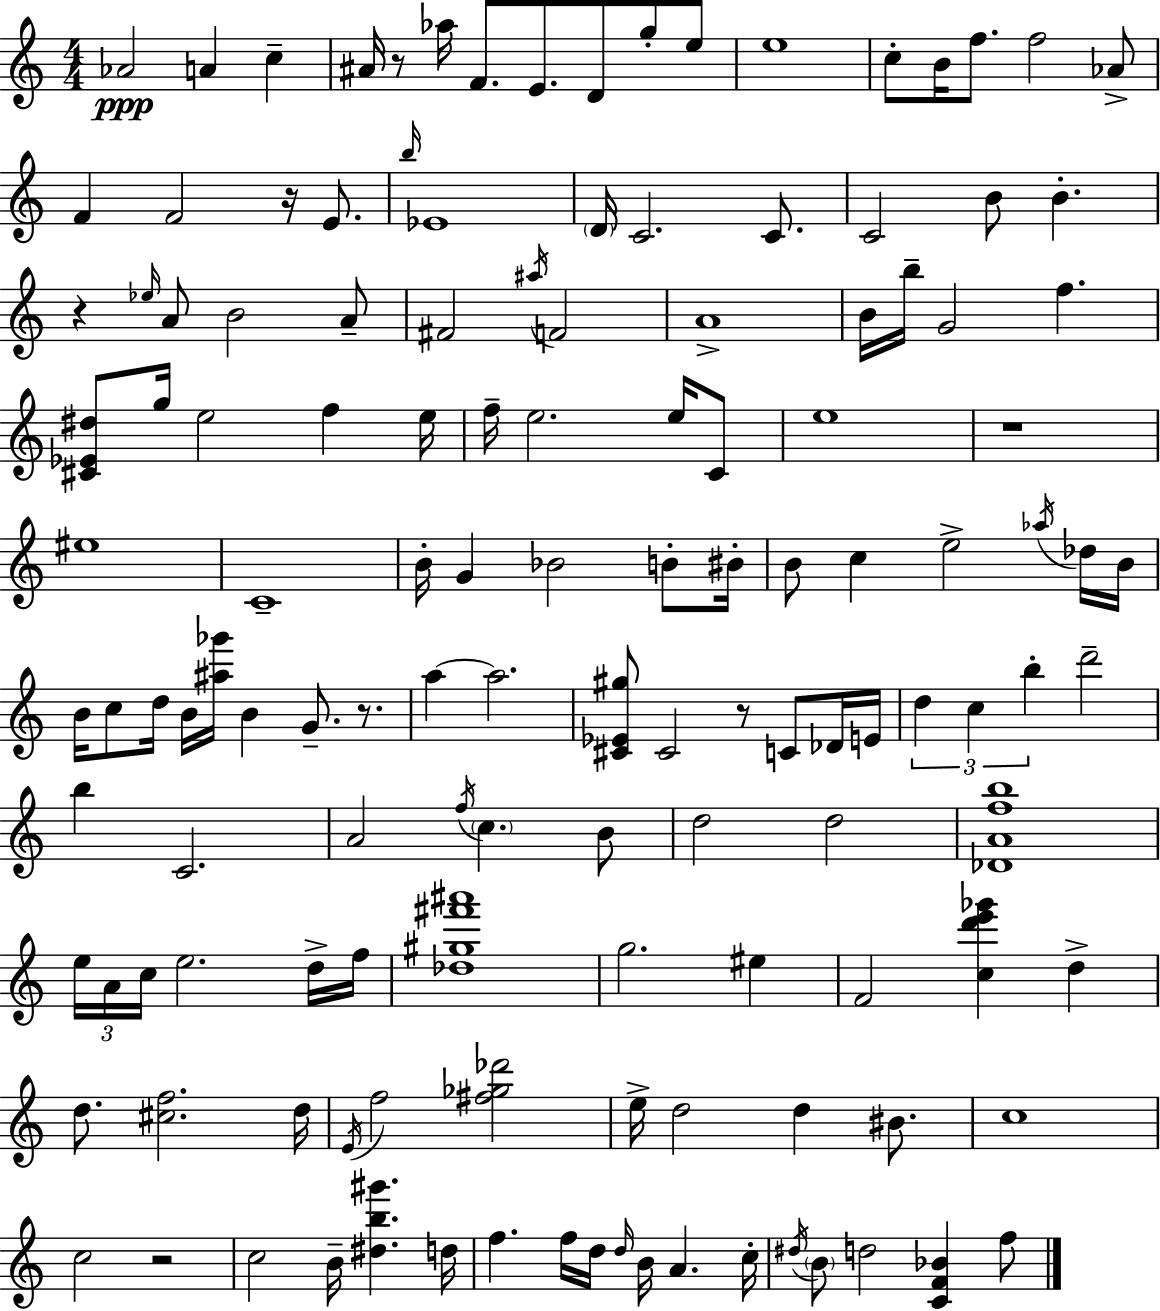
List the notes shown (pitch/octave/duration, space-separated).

Ab4/h A4/q C5/q A#4/s R/e Ab5/s F4/e. E4/e. D4/e G5/e E5/e E5/w C5/e B4/s F5/e. F5/h Ab4/e F4/q F4/h R/s E4/e. {B5/s} Eb4/w D4/s C4/h. C4/e. C4/h B4/e B4/q. R/q {Eb5/s} A4/e B4/h A4/e F#4/h {A#5/s} F4/h A4/w B4/s B5/s G4/h F5/q. [C#4,Eb4,D#5]/e G5/s E5/h F5/q E5/s F5/s E5/h. E5/s C4/e E5/w R/w E#5/w C4/w B4/s G4/q Bb4/h B4/e B#4/s B4/e C5/q E5/h {Ab5/s} Db5/s B4/s B4/s C5/e D5/s B4/s [A#5,Gb6]/s B4/q G4/e. R/e. A5/q A5/h. [C#4,Eb4,G#5]/e C#4/h R/e C4/e Db4/s E4/s 3(D5/q C5/q B5/q) D6/h B5/q C4/h. A4/h {F5/s} C5/q. B4/e D5/h D5/h [Db4,A4,F5,B5]/w 3(E5/s A4/s C5/s) E5/h. D5/s F5/s [Db5,G#5,F#6,A#6]/w G5/h. E#5/q F4/h [C5,D6,E6,Gb6]/q D5/q D5/e. [C#5,F5]/h. D5/s {E4/s} F5/h [F#5,Gb5,Db6]/h E5/s D5/h D5/q B#4/e. C5/w C5/h R/h C5/h B4/s [D#5,B5,G#6]/q. D5/s F5/q. F5/s D5/s {D5/s} B4/s A4/q. C5/s {D#5/s} B4/e D5/h [C4,F4,Bb4]/q F5/e